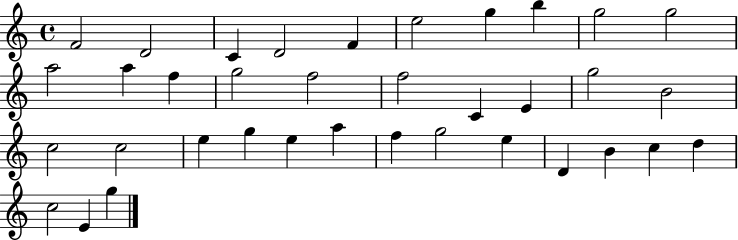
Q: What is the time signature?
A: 4/4